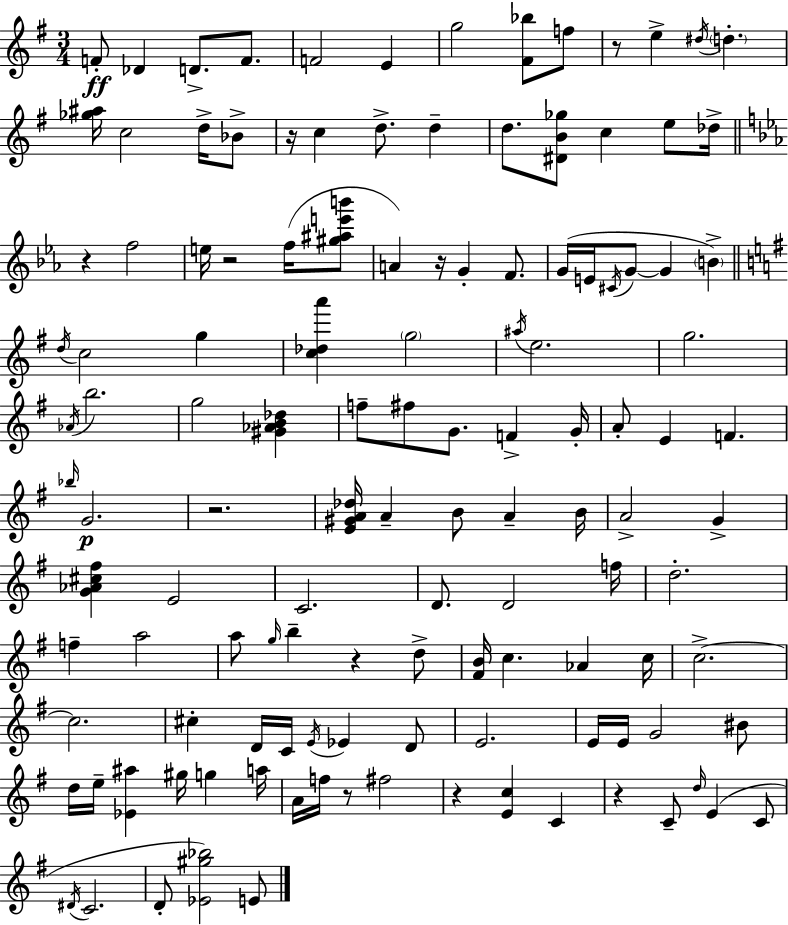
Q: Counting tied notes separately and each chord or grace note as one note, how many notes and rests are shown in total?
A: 126